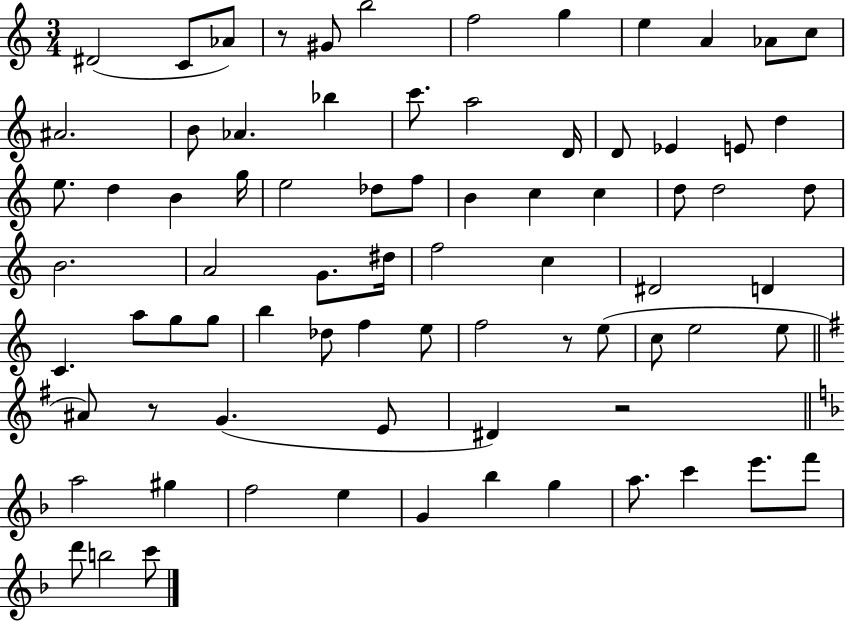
{
  \clef treble
  \numericTimeSignature
  \time 3/4
  \key c \major
  dis'2( c'8 aes'8) | r8 gis'8 b''2 | f''2 g''4 | e''4 a'4 aes'8 c''8 | \break ais'2. | b'8 aes'4. bes''4 | c'''8. a''2 d'16 | d'8 ees'4 e'8 d''4 | \break e''8. d''4 b'4 g''16 | e''2 des''8 f''8 | b'4 c''4 c''4 | d''8 d''2 d''8 | \break b'2. | a'2 g'8. dis''16 | f''2 c''4 | dis'2 d'4 | \break c'4. a''8 g''8 g''8 | b''4 des''8 f''4 e''8 | f''2 r8 e''8( | c''8 e''2 e''8 | \break \bar "||" \break \key e \minor ais'8) r8 g'4.( e'8 | dis'4) r2 | \bar "||" \break \key f \major a''2 gis''4 | f''2 e''4 | g'4 bes''4 g''4 | a''8. c'''4 e'''8. f'''8 | \break d'''8 b''2 c'''8 | \bar "|."
}